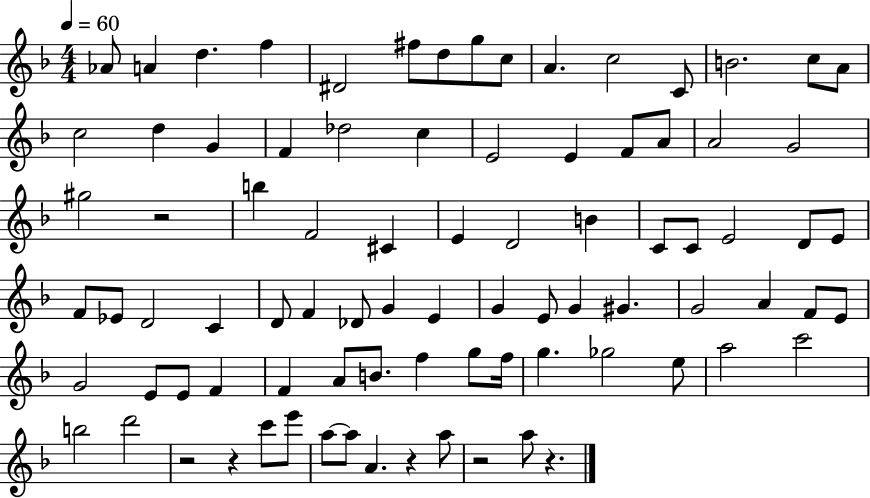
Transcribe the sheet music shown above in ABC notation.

X:1
T:
M:4/4
L:1/8
Q:1/4=60
K:F
_A =A2 d3 f2 | ^D4 ^f =d g c | A3 c4 C | =B6 c A |
c4 d2 G2 | F2 _d4 c2 | E4 E2 F A | A4 G4 |
^g4 z4 | =b2 F4 ^C2 | E2 D4 =B2 | C C E4 D E |
F _E D4 C2 | D F2 _D G2 E2 | G2 E G2 ^G3 | G4 A2 F E |
G4 E E F2 | F2 A =B3/2 f2 g f/2 | g3 _g4 e | a4 c'4 |
=b4 d'4 | z4 z2 c' e' | a- a A3 z2 a | z4 a z3 |]